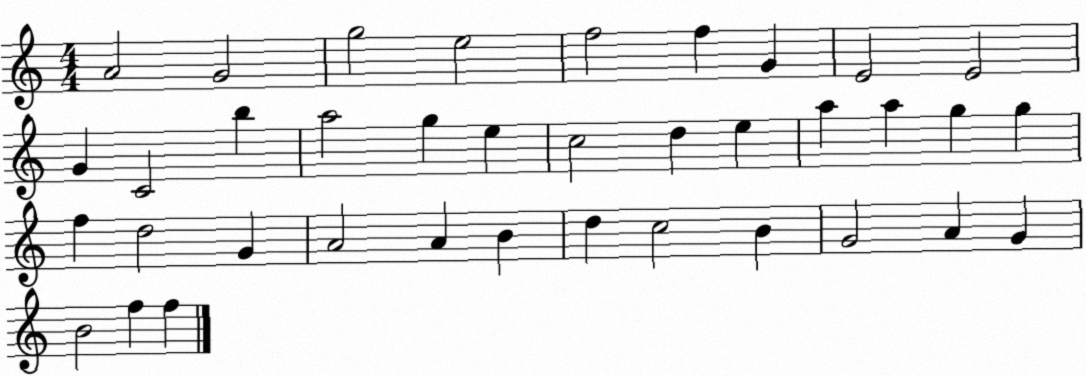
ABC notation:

X:1
T:
M:4/4
L:1/8
K:C
A4 G4 | g4 e4 | f4 f2 G2 | E4 E4 |
G2 C4 b2 | a4 g2 e2 | c4 d2 e2 | a2 a2 g2 g2 |
f2 d4 G2 | A4 A2 B2 | d2 c4 B2 | G4 A2 G2 |
B4 f2 f2 |]